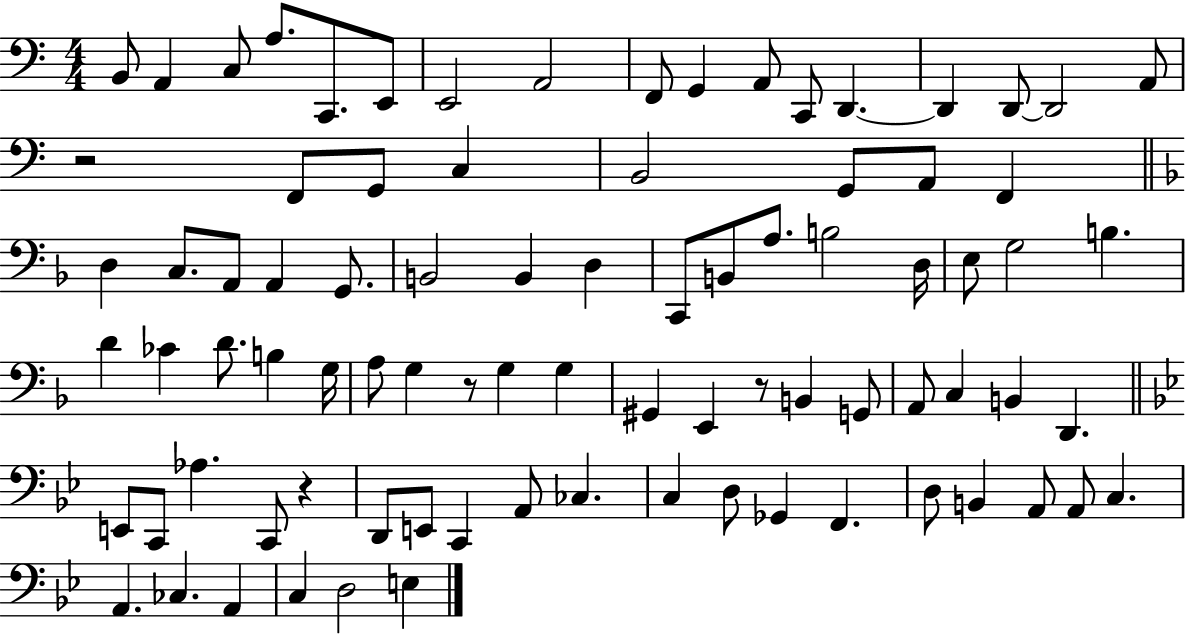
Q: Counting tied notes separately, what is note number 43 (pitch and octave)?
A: D4